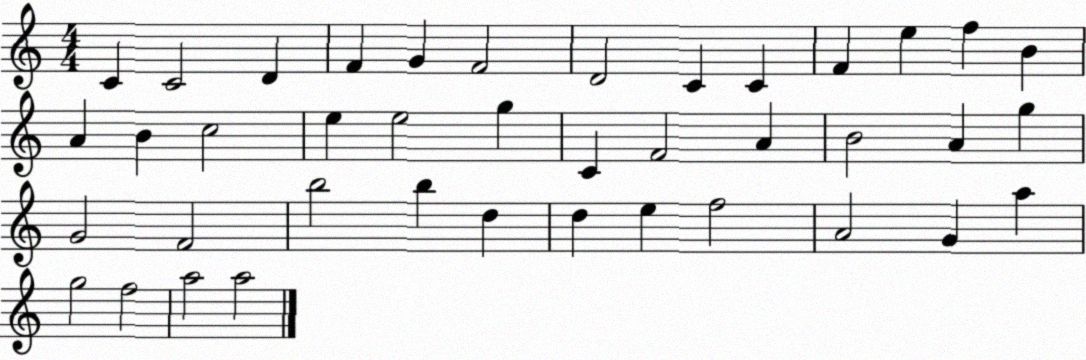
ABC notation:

X:1
T:
M:4/4
L:1/8
K:C
C2 C4 D2 | F2 G2 F4 | D4 C2 C2 | F2 e2 f2 B2 |
A2 B2 c4 | e2 e4 g2 | C2 F4 A2 | B4 A2 g2 |
G4 F4 | b4 b2 d2 | d2 e2 f4 | A4 G2 a2 |
g4 f4 | a4 a4 |]